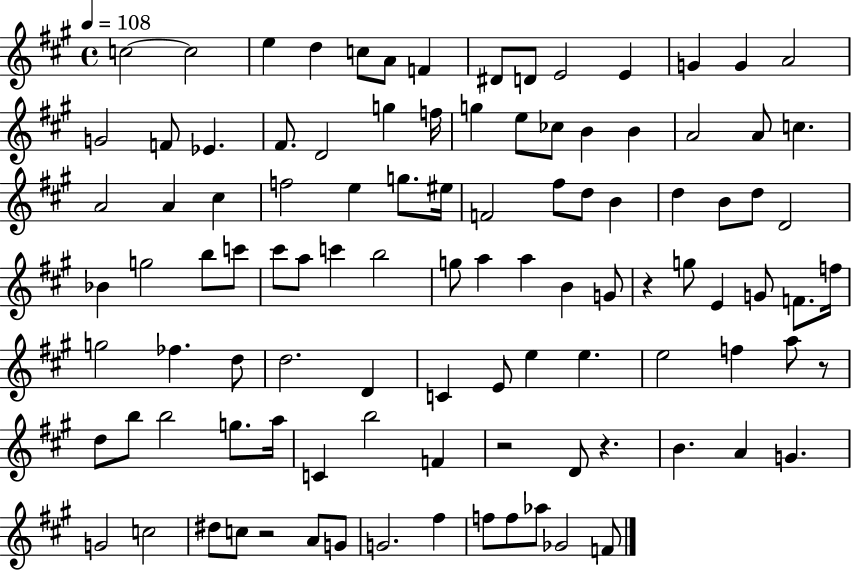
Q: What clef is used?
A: treble